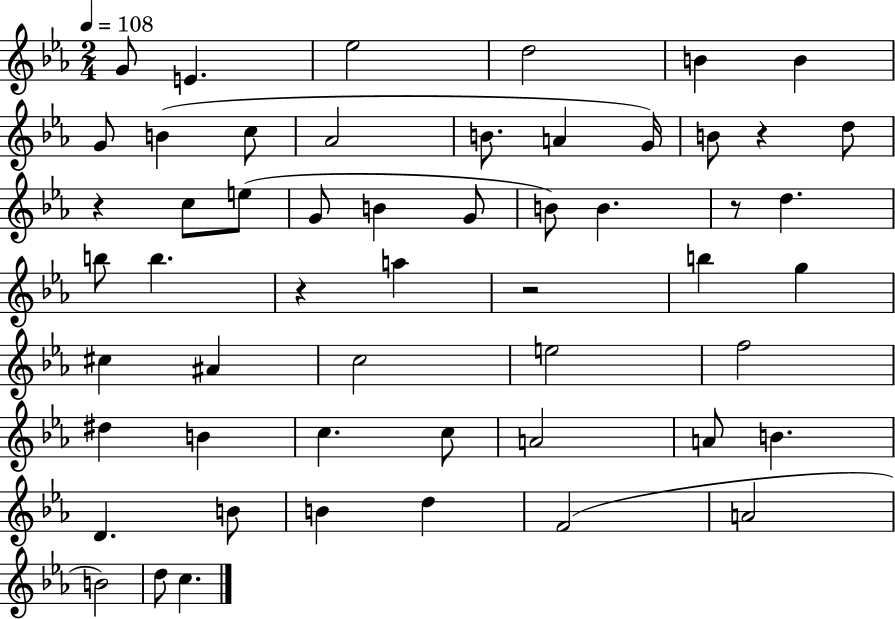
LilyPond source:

{
  \clef treble
  \numericTimeSignature
  \time 2/4
  \key ees \major
  \tempo 4 = 108
  g'8 e'4. | ees''2 | d''2 | b'4 b'4 | \break g'8 b'4( c''8 | aes'2 | b'8. a'4 g'16) | b'8 r4 d''8 | \break r4 c''8 e''8( | g'8 b'4 g'8 | b'8) b'4. | r8 d''4. | \break b''8 b''4. | r4 a''4 | r2 | b''4 g''4 | \break cis''4 ais'4 | c''2 | e''2 | f''2 | \break dis''4 b'4 | c''4. c''8 | a'2 | a'8 b'4. | \break d'4. b'8 | b'4 d''4 | f'2( | a'2 | \break b'2) | d''8 c''4. | \bar "|."
}